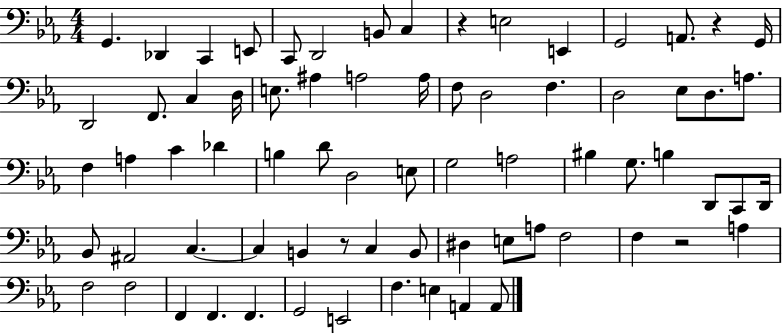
{
  \clef bass
  \numericTimeSignature
  \time 4/4
  \key ees \major
  g,4. des,4 c,4 e,8 | c,8 d,2 b,8 c4 | r4 e2 e,4 | g,2 a,8. r4 g,16 | \break d,2 f,8. c4 d16 | e8. ais4 a2 a16 | f8 d2 f4. | d2 ees8 d8. a8. | \break f4 a4 c'4 des'4 | b4 d'8 d2 e8 | g2 a2 | bis4 g8. b4 d,8 c,8 d,16 | \break bes,8 ais,2 c4.~ | c4 b,4 r8 c4 b,8 | dis4 e8 a8 f2 | f4 r2 a4 | \break f2 f2 | f,4 f,4. f,4. | g,2 e,2 | f4. e4 a,4 a,8 | \break \bar "|."
}